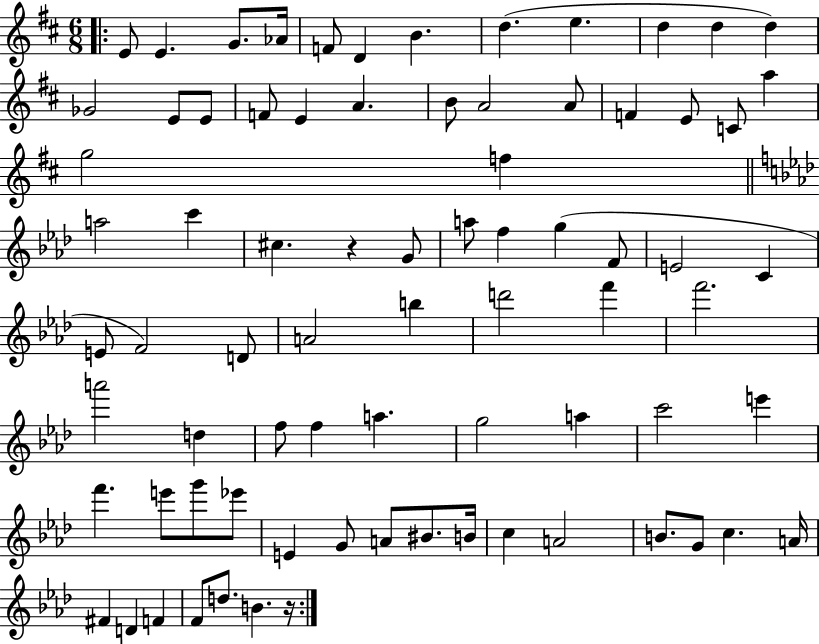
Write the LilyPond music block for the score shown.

{
  \clef treble
  \numericTimeSignature
  \time 6/8
  \key d \major
  \repeat volta 2 { \bar ".|:" e'8 e'4. g'8. aes'16 | f'8 d'4 b'4. | d''4.( e''4. | d''4 d''4 d''4) | \break ges'2 e'8 e'8 | f'8 e'4 a'4. | b'8 a'2 a'8 | f'4 e'8 c'8 a''4 | \break g''2 f''4 | \bar "||" \break \key aes \major a''2 c'''4 | cis''4. r4 g'8 | a''8 f''4 g''4( f'8 | e'2 c'4 | \break e'8 f'2) d'8 | a'2 b''4 | d'''2 f'''4 | f'''2. | \break a'''2 d''4 | f''8 f''4 a''4. | g''2 a''4 | c'''2 e'''4 | \break f'''4. e'''8 g'''8 ees'''8 | e'4 g'8 a'8 bis'8. b'16 | c''4 a'2 | b'8. g'8 c''4. a'16 | \break fis'4 d'4 f'4 | f'8 d''8. b'4. r16 | }
}